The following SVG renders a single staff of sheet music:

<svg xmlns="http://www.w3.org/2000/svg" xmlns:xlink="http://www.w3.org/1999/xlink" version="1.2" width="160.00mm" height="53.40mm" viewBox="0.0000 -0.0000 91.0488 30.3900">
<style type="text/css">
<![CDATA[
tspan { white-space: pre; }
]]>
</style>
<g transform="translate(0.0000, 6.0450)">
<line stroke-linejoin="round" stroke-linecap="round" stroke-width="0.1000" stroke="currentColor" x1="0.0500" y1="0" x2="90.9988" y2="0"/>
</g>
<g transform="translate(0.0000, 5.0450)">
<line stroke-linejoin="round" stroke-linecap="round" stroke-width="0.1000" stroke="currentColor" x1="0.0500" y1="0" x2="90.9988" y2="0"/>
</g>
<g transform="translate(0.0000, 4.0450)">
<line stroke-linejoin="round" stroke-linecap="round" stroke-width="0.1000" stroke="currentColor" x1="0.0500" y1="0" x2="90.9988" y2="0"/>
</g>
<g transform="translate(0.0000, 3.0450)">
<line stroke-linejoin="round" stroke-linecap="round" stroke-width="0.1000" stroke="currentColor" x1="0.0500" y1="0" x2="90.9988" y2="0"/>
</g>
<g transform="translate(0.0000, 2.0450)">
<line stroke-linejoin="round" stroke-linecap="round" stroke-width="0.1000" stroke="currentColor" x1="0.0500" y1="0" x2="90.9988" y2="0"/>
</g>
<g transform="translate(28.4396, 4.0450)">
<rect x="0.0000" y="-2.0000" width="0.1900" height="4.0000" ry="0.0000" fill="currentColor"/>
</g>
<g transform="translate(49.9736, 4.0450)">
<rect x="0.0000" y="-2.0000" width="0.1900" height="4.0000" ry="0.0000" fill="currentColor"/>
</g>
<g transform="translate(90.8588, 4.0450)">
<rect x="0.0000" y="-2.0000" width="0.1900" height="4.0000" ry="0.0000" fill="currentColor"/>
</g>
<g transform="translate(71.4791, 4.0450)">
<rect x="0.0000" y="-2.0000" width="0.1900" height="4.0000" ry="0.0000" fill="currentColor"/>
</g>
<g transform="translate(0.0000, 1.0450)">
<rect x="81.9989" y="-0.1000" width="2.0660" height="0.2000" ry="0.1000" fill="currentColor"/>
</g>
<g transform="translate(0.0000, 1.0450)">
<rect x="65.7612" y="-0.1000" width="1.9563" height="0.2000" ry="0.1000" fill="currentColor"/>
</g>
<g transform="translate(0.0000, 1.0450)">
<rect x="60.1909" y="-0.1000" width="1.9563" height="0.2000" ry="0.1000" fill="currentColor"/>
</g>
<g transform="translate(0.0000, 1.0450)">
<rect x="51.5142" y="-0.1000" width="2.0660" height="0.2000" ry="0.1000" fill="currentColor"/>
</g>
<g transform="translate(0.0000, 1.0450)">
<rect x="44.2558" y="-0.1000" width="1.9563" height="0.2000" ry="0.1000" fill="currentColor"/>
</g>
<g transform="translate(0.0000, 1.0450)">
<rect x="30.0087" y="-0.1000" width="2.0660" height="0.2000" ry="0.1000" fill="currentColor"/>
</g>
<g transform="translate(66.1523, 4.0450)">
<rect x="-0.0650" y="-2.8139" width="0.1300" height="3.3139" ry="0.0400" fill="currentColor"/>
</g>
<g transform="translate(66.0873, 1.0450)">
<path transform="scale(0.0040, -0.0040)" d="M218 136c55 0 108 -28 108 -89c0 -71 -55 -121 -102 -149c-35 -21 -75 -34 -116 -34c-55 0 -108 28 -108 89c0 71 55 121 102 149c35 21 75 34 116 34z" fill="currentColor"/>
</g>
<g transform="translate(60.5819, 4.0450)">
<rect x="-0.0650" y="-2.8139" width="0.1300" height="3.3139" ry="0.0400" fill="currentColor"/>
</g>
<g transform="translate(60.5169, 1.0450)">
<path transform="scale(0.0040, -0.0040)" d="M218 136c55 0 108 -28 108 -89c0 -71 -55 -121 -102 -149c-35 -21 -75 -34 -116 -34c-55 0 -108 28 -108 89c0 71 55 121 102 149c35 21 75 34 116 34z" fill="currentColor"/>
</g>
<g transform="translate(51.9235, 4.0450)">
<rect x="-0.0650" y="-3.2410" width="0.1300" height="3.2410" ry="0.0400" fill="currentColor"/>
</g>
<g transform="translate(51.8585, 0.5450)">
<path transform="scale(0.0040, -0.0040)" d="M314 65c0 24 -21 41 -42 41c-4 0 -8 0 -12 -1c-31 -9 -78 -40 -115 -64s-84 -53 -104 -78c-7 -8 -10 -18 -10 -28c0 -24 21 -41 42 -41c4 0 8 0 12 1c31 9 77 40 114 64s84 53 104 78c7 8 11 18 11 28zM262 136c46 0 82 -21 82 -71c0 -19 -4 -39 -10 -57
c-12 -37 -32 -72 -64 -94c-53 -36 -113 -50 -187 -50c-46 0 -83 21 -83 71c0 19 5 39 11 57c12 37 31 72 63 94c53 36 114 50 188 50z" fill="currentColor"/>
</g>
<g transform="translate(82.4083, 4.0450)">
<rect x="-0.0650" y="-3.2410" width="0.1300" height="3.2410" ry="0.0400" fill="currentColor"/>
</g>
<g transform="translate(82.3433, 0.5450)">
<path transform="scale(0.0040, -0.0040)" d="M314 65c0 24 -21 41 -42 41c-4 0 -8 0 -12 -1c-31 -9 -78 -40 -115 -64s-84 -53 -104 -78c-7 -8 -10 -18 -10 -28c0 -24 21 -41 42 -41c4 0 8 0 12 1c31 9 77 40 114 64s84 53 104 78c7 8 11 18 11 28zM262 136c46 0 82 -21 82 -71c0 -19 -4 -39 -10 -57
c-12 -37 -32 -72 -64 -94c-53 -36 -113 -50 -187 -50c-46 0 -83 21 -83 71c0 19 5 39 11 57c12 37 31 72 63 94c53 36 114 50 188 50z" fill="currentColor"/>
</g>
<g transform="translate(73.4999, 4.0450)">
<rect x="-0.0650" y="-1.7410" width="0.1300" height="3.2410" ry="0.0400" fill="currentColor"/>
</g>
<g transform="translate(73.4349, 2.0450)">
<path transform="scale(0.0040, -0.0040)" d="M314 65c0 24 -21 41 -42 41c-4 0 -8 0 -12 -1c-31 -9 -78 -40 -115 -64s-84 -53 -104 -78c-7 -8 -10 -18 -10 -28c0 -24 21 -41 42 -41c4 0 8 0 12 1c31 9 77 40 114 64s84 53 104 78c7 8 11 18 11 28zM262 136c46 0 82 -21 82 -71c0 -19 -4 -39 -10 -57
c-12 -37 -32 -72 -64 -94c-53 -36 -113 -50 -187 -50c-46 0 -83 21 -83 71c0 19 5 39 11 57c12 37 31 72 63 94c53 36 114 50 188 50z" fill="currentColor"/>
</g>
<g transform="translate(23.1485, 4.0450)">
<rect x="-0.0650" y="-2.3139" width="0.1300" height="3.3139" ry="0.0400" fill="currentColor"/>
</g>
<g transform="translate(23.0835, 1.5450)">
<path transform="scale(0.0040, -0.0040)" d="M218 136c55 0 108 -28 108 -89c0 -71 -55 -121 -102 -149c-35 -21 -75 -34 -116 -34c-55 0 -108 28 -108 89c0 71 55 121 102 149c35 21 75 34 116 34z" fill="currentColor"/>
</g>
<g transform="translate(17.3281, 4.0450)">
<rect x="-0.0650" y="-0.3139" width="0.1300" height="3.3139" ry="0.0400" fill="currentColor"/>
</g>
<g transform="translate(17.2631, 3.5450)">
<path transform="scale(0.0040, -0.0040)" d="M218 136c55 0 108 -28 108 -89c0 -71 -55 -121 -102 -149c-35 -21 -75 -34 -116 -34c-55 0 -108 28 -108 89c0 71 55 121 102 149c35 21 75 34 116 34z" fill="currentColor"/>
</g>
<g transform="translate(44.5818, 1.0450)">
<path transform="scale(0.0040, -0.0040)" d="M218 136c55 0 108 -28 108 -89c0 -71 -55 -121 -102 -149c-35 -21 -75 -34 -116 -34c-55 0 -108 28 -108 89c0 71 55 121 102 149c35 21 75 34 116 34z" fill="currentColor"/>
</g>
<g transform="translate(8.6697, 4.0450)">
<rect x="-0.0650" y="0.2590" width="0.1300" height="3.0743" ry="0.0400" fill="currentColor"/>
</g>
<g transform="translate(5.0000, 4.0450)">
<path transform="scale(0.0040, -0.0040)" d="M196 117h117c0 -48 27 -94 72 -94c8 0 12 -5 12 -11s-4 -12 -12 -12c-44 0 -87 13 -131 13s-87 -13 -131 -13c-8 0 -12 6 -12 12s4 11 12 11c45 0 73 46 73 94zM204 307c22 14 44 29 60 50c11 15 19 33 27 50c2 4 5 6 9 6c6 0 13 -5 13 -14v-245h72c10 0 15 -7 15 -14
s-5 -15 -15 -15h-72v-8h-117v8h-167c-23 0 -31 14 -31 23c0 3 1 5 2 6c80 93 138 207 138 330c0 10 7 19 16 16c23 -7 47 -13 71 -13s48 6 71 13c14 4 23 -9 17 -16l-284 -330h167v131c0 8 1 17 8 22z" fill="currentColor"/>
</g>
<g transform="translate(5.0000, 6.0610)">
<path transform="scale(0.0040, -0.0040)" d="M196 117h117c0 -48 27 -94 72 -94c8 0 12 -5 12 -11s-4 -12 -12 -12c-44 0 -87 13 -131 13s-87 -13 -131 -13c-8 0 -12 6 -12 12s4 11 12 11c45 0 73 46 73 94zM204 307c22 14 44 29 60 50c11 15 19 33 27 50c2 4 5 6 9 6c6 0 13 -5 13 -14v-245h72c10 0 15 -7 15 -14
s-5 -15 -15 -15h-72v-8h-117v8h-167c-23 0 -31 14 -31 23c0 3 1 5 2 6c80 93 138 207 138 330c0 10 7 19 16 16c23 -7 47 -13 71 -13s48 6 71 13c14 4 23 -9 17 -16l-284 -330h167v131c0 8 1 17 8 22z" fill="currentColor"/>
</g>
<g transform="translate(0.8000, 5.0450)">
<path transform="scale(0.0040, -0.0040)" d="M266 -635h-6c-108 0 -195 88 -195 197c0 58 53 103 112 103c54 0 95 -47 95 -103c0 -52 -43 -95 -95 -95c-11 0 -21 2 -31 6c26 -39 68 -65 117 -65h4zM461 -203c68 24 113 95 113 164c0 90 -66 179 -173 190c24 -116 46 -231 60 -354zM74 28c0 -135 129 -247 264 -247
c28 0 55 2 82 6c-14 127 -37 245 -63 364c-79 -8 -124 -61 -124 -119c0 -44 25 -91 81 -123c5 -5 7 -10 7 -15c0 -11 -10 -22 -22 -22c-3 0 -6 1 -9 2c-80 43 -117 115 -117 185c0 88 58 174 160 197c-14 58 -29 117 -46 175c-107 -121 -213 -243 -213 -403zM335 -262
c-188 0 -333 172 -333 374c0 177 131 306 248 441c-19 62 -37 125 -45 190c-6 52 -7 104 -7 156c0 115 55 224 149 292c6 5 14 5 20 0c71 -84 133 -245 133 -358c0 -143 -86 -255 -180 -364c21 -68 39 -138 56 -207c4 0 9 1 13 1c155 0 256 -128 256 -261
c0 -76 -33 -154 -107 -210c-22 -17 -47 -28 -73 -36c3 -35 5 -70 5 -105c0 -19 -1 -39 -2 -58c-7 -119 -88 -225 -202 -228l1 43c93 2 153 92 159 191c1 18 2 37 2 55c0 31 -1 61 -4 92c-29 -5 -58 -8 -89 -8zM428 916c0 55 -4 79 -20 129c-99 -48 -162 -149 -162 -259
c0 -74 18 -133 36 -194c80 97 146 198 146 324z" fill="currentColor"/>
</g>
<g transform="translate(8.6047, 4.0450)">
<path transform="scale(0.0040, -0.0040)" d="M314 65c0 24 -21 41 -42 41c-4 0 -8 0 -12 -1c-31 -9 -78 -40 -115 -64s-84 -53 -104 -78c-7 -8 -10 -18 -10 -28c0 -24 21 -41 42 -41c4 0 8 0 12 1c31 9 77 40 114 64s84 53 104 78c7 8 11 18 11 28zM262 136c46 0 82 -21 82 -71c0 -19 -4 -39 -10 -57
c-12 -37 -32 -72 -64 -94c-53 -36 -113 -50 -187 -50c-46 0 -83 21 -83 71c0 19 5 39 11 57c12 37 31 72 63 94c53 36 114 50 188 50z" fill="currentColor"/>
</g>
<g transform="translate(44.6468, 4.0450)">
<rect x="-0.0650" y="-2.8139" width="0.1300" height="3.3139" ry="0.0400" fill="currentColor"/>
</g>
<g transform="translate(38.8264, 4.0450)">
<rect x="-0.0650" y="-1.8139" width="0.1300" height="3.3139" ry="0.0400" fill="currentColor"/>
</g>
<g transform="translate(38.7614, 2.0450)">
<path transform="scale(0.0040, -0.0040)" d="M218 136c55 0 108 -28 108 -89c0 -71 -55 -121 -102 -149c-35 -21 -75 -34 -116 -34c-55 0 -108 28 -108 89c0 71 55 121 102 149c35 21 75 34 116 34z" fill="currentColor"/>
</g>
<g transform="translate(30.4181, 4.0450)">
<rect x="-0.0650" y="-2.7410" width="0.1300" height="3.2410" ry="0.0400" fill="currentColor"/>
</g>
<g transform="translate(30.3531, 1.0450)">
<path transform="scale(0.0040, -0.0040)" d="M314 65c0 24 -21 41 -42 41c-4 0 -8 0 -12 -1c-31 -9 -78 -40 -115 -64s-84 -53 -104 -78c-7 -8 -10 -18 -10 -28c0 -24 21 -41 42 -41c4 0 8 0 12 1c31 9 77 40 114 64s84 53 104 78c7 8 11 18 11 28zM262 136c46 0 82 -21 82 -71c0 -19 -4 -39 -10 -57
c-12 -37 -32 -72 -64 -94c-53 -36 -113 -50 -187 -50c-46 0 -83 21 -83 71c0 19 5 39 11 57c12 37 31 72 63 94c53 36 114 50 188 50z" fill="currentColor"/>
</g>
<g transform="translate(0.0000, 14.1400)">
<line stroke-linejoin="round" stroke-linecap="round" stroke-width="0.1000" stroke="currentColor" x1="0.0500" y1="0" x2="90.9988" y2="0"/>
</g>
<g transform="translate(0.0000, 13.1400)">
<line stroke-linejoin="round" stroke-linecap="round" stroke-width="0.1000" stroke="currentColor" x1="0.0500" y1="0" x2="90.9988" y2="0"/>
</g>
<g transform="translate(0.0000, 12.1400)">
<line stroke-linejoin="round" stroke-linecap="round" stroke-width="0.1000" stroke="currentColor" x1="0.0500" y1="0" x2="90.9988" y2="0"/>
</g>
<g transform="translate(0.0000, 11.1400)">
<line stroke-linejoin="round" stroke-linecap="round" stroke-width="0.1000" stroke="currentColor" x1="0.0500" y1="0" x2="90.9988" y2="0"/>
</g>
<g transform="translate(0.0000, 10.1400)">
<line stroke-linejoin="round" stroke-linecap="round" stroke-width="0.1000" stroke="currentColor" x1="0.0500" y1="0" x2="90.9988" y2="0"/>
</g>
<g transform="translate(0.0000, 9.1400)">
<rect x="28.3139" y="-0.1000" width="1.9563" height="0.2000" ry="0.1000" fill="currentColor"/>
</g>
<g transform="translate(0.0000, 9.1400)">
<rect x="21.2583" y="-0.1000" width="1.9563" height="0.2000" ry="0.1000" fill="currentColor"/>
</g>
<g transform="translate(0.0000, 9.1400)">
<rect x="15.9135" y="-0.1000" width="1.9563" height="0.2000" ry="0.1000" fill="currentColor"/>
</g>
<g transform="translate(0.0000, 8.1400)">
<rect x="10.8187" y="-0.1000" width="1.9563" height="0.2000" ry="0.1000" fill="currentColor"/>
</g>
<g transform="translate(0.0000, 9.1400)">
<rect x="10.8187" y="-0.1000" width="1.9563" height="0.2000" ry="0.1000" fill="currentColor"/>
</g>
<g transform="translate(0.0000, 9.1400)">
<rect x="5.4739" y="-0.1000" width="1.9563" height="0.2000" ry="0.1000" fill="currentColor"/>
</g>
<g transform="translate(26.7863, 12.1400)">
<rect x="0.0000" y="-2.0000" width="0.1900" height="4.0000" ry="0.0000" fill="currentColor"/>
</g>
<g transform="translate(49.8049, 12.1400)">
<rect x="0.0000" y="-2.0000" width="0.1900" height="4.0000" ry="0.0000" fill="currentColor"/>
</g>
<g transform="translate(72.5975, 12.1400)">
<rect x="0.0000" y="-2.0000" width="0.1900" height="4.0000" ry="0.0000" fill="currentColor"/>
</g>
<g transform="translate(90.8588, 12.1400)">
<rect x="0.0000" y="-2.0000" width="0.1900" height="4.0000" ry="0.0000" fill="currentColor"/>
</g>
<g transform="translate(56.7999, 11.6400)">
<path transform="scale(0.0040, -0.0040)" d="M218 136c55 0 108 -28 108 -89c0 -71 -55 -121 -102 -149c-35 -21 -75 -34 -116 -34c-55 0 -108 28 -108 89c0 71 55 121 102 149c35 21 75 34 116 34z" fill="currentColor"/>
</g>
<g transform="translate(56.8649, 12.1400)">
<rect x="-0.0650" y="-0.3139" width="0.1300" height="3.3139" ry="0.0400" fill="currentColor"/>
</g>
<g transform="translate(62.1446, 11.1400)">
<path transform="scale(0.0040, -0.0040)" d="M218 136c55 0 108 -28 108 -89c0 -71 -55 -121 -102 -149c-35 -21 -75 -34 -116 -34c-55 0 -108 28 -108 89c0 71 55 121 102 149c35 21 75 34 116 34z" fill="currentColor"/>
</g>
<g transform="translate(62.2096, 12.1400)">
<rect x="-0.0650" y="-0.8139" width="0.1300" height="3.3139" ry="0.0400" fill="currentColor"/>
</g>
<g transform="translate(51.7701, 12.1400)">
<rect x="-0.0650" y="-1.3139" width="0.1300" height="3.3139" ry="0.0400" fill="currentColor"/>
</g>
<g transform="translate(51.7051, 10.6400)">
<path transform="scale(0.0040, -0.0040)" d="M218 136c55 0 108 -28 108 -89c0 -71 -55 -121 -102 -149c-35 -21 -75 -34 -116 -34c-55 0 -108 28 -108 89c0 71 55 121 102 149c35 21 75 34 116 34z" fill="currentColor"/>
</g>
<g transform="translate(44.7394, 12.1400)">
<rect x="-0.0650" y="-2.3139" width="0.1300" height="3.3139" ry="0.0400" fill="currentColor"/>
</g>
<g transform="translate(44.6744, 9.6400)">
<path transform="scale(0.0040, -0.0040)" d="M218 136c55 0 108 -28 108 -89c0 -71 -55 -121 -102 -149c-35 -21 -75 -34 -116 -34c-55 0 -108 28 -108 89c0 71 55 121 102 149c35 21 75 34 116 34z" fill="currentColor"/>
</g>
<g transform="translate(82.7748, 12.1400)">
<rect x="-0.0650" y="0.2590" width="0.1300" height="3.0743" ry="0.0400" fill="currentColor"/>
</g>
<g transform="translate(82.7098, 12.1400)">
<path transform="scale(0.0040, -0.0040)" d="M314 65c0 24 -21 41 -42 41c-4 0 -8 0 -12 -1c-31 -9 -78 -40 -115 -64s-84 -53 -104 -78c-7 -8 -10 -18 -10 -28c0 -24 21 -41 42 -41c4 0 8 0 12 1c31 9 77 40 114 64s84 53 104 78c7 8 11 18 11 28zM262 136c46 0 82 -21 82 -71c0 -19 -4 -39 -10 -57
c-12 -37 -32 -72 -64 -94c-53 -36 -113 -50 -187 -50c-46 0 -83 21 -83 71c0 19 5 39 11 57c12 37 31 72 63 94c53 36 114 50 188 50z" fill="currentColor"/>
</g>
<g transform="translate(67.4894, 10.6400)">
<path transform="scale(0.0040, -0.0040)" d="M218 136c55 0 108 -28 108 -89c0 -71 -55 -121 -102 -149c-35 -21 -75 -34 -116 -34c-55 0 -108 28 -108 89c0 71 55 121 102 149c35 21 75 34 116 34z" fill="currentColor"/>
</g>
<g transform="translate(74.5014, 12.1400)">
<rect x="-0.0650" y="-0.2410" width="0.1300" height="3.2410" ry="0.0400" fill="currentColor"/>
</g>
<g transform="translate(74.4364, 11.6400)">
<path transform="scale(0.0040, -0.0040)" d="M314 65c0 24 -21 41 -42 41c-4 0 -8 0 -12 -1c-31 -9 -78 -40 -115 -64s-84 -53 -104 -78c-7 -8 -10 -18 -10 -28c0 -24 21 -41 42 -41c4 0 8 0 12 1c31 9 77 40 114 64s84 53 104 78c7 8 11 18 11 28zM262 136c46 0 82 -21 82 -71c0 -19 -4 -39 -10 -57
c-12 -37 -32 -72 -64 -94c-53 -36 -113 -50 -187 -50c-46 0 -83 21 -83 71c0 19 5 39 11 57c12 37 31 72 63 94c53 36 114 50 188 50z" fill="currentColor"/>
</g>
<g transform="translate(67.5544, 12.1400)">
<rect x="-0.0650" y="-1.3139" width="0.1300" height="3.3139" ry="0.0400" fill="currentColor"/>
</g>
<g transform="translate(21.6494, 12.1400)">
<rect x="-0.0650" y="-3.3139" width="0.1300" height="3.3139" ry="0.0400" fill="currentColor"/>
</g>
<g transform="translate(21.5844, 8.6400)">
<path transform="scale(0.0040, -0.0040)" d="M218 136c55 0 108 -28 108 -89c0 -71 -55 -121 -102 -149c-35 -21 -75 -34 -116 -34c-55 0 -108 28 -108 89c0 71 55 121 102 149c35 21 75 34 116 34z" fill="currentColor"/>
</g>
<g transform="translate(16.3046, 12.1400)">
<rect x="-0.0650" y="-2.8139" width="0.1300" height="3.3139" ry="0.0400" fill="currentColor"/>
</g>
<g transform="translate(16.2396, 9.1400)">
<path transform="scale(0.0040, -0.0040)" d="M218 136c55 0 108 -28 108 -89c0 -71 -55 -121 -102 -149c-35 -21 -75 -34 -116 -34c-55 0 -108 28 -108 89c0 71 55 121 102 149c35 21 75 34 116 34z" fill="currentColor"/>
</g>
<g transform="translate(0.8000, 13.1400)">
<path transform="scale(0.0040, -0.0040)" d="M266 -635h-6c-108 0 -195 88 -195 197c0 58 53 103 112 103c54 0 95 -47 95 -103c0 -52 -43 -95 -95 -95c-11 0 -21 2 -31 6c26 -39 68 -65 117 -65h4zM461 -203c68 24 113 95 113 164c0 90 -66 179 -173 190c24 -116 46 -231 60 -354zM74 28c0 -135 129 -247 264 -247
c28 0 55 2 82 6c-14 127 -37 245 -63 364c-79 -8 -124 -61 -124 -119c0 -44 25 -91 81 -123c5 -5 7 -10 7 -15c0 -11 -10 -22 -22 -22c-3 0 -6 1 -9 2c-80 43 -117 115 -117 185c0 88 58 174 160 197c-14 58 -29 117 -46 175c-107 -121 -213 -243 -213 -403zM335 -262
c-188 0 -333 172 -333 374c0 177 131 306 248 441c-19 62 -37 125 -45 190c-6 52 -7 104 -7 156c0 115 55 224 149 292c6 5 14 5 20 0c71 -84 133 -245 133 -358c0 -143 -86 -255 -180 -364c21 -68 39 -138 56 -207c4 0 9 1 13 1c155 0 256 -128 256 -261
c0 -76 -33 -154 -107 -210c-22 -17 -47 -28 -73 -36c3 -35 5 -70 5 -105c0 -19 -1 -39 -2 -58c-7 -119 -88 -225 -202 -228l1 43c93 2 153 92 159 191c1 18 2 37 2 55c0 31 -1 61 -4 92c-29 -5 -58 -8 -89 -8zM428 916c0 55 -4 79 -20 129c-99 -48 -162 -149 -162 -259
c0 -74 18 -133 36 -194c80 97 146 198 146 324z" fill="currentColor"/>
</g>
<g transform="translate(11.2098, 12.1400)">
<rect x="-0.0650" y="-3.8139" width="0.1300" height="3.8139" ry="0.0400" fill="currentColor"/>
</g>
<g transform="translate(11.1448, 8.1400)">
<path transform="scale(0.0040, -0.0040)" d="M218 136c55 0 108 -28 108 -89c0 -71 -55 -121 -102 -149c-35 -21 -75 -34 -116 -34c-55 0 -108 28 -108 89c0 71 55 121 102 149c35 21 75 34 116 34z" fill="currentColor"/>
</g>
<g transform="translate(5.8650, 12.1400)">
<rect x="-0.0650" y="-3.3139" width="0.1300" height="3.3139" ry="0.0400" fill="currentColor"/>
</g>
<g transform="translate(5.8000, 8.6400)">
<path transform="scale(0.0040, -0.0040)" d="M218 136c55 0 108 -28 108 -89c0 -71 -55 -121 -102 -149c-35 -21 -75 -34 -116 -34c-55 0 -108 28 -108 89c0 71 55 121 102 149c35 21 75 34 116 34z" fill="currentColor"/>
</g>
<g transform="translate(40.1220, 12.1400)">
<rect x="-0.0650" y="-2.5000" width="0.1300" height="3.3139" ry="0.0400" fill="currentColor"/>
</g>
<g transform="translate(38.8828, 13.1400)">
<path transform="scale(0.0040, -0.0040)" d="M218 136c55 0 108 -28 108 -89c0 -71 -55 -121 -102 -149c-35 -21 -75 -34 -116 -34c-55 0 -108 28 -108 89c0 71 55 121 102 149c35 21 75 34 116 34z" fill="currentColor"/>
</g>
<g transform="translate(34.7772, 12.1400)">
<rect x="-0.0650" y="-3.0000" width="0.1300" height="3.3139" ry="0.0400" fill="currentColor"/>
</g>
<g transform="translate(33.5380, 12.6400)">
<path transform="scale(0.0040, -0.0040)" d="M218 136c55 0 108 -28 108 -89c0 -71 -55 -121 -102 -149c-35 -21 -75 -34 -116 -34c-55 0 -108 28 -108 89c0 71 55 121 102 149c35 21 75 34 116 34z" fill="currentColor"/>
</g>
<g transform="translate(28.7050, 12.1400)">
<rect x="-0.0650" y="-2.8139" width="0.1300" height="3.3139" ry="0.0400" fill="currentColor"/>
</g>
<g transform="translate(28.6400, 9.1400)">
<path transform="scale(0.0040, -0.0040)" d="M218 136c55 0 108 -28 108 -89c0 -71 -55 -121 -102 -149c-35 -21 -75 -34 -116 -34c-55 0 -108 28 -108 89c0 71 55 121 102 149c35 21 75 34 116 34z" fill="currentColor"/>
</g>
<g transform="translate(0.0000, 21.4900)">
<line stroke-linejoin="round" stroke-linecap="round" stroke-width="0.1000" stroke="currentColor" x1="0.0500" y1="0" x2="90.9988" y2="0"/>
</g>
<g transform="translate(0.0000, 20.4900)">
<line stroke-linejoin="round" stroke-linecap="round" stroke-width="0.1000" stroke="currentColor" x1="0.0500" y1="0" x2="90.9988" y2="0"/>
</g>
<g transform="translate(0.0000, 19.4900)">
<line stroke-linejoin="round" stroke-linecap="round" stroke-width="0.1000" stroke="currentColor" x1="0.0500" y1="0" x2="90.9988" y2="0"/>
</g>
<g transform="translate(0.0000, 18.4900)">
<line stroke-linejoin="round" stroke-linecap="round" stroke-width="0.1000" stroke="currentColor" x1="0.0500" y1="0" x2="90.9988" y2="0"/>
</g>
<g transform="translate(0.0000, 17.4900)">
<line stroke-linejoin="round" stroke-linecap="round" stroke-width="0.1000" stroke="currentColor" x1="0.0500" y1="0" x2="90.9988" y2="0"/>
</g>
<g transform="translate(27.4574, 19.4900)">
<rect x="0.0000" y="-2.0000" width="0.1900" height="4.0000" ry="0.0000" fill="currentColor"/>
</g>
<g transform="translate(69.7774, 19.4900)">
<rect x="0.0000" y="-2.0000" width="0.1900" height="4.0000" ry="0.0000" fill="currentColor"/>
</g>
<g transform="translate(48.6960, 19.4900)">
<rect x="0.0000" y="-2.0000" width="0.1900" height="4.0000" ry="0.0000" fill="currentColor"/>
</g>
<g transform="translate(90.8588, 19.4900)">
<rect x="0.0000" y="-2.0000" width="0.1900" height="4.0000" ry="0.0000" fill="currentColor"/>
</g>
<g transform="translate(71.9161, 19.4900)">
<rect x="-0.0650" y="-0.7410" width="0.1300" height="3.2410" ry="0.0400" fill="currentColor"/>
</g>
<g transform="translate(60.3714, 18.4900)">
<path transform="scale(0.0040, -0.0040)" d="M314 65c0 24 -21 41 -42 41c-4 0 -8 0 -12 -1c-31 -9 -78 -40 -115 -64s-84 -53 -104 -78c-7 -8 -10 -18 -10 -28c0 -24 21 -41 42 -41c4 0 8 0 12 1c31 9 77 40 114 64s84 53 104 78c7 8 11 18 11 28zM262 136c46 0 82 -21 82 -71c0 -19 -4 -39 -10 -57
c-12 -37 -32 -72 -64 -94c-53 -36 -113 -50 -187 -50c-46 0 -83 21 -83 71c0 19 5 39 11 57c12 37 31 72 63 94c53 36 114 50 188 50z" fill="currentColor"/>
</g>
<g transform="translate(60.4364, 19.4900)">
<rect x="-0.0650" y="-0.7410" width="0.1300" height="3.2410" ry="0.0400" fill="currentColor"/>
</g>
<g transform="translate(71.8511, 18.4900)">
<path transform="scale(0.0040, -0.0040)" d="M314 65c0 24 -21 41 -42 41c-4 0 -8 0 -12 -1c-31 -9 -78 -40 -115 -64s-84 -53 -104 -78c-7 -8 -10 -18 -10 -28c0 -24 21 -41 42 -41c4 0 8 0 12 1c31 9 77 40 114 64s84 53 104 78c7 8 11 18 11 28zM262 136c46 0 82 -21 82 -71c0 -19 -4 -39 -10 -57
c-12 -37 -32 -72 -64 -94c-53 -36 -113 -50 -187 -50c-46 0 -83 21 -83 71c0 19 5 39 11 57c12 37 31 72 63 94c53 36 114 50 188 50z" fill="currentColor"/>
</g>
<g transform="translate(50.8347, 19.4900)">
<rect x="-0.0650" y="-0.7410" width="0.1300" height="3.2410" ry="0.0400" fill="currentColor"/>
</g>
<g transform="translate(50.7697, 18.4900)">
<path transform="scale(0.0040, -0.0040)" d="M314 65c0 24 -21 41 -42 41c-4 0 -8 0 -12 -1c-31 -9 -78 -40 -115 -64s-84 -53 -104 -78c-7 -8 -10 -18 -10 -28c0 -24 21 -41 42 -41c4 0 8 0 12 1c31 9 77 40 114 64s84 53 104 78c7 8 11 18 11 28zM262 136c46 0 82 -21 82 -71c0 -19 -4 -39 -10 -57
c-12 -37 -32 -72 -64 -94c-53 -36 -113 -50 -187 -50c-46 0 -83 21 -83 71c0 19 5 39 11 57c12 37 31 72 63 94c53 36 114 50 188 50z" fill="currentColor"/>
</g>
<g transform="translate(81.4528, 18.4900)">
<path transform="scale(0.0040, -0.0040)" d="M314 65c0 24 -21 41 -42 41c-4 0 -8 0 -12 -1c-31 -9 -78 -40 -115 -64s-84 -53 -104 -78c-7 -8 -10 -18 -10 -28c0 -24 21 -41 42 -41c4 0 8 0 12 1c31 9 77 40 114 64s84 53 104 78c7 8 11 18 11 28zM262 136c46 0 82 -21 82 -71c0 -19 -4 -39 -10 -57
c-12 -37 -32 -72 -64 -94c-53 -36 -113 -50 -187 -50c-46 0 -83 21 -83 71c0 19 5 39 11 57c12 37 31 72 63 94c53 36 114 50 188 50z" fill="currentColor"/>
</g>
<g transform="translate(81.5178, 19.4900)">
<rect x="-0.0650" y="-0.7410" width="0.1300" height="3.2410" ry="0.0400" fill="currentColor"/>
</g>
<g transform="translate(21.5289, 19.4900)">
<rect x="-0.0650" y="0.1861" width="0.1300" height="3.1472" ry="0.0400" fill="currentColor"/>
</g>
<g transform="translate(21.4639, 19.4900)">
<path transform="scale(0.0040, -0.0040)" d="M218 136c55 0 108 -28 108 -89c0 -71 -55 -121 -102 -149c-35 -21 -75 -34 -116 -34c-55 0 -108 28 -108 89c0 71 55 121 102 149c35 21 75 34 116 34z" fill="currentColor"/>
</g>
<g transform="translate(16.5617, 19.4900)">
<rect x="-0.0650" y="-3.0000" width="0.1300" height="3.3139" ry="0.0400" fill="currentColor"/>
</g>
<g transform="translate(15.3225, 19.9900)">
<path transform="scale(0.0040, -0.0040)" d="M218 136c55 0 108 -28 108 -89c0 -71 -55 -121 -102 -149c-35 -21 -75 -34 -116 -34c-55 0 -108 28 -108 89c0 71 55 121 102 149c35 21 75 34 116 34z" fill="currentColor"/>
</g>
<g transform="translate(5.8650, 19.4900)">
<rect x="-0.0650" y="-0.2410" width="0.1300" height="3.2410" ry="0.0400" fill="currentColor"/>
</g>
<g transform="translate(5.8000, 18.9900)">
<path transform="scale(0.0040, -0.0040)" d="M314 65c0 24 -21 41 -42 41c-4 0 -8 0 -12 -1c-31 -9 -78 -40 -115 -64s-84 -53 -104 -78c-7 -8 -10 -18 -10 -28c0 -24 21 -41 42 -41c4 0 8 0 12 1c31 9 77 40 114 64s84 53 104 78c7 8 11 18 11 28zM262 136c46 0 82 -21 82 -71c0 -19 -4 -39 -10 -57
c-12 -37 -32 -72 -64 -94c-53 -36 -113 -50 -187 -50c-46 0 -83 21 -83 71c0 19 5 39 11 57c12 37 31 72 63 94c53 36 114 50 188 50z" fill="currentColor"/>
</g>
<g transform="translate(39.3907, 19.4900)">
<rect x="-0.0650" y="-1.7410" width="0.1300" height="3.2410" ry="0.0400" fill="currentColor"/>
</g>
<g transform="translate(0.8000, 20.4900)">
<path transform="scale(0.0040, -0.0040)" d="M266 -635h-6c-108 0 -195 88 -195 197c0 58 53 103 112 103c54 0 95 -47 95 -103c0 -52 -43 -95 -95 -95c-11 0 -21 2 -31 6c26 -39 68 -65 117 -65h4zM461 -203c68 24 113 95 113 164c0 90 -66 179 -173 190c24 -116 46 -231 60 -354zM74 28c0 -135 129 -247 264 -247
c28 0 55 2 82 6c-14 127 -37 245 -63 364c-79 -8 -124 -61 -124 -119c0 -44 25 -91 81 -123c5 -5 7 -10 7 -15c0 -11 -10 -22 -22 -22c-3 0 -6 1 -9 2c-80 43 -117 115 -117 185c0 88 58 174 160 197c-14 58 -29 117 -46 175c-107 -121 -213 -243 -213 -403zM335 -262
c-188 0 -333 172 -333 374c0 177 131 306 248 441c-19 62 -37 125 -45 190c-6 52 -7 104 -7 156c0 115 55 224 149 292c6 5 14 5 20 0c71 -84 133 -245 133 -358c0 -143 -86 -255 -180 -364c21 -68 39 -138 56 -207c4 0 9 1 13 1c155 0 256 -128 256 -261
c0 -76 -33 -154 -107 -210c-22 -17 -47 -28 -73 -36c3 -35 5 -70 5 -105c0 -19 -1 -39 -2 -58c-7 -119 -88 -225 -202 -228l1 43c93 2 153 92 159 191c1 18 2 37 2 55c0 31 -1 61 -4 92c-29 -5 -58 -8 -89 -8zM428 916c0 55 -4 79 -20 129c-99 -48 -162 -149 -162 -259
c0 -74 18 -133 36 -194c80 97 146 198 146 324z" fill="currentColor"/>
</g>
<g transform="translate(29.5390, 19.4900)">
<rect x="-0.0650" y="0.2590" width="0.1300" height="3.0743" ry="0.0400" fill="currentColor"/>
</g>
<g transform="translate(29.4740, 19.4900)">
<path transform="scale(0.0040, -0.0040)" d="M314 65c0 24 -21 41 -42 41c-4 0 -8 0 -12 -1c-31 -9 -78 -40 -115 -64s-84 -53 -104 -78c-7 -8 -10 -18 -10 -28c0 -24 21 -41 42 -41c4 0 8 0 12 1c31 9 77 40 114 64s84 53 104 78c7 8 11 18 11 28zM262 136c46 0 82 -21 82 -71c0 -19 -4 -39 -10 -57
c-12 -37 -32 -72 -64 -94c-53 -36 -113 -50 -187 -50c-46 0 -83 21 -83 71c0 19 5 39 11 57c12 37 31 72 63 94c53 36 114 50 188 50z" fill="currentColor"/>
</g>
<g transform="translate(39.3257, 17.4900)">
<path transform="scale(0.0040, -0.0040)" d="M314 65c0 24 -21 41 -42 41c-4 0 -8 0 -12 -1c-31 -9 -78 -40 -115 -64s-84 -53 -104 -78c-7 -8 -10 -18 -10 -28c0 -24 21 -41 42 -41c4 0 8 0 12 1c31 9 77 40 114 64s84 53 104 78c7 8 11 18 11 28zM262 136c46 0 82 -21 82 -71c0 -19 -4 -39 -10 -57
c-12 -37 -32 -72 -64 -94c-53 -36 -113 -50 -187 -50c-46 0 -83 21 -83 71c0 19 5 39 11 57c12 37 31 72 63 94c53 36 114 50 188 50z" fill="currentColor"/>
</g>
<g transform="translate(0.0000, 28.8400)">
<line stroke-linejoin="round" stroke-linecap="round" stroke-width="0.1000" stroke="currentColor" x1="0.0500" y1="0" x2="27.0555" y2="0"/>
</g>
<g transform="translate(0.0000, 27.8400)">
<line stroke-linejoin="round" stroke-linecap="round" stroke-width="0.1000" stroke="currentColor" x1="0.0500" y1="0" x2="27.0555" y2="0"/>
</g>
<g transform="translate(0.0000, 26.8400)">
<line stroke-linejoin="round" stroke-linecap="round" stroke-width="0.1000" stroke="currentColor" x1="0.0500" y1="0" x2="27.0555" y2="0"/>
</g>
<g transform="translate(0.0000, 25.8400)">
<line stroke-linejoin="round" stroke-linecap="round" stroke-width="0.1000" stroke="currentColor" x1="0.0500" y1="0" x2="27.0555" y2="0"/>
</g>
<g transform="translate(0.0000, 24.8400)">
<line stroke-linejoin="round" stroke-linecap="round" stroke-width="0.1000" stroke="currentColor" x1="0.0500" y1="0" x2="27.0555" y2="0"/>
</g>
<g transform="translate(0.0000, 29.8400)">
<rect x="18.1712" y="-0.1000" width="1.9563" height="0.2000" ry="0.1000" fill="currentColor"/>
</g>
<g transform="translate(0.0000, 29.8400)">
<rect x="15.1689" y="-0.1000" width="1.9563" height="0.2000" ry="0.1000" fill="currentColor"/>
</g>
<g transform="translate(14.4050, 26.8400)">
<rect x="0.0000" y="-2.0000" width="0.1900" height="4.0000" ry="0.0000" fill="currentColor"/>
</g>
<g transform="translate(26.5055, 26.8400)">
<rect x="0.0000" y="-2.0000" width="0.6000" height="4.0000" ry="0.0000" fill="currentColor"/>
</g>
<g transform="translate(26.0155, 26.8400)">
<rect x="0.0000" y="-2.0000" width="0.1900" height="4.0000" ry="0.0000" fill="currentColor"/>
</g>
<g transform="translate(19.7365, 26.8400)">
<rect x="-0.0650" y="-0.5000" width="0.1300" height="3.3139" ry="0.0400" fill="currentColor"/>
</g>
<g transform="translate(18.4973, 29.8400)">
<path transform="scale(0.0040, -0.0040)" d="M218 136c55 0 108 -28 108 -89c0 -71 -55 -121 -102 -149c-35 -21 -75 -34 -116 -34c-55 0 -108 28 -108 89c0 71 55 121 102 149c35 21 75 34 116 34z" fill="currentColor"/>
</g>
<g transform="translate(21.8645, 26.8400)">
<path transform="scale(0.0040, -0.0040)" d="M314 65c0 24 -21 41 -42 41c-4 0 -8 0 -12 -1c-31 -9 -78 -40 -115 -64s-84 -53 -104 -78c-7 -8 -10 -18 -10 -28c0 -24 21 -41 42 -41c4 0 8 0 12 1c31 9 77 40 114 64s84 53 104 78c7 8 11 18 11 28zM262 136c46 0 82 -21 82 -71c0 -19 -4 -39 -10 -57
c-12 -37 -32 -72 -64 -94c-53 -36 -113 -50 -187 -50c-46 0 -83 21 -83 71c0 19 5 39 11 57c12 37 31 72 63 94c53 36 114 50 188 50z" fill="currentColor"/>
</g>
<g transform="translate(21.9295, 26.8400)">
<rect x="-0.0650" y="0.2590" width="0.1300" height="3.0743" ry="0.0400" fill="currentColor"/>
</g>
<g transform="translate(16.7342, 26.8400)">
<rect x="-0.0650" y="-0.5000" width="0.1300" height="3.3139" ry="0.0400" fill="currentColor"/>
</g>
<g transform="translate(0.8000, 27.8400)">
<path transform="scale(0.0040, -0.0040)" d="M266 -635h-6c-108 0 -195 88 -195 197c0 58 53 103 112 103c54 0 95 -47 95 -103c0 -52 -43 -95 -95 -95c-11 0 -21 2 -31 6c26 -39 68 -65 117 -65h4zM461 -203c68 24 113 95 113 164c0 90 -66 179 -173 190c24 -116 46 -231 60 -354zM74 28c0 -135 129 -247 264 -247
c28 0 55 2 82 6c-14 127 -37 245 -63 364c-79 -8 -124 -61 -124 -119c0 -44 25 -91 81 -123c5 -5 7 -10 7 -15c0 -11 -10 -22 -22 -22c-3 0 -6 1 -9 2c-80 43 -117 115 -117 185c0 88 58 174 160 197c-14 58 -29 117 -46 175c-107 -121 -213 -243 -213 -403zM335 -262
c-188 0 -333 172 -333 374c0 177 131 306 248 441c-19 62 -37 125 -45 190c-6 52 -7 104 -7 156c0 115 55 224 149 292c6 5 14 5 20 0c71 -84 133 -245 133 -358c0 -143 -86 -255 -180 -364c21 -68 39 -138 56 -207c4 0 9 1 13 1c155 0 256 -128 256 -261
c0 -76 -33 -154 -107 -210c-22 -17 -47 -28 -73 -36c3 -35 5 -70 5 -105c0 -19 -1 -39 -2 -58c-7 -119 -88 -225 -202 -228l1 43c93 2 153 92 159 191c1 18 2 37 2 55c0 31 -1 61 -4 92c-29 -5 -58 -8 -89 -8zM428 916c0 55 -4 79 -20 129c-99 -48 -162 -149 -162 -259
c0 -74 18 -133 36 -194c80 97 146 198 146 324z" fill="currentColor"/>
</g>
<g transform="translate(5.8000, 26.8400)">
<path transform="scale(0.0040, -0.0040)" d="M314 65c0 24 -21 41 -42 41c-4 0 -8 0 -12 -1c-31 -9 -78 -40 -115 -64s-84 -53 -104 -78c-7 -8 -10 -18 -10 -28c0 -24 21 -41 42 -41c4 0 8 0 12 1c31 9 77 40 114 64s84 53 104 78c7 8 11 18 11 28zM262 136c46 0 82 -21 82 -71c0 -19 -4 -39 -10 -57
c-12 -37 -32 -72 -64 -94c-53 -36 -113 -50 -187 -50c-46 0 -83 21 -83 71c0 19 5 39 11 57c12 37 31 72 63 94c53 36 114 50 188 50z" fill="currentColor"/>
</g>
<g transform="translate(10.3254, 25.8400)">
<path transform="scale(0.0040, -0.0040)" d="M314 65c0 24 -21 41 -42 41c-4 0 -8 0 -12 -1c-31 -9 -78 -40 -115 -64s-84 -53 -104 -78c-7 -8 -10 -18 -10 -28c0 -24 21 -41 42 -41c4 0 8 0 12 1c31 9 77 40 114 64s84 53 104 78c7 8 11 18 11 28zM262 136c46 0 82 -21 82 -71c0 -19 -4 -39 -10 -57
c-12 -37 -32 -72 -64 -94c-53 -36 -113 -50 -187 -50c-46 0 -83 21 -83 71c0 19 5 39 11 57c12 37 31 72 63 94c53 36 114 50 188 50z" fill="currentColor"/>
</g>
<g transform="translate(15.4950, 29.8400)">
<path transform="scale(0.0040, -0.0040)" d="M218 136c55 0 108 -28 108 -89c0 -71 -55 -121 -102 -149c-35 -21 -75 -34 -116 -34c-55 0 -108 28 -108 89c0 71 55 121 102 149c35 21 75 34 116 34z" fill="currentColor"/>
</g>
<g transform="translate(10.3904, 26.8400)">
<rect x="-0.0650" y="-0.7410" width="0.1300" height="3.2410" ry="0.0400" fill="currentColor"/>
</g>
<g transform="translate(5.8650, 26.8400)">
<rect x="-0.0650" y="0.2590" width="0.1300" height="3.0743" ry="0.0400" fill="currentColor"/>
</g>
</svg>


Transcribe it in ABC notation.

X:1
T:
M:4/4
L:1/8
K:C
B4 c2 g2 | a4 f2 a2 | b4 a2 a2 | f4 b4 |
b2 c'2 a2 b2 | a2 A2 G2 g2 | e2 c2 d2 e2 | c4 B4 |
c4 A2 B2 | B4 f4 | d4 d4 | d4 d4 |
B4 d4 | C2 C2 B4 |]